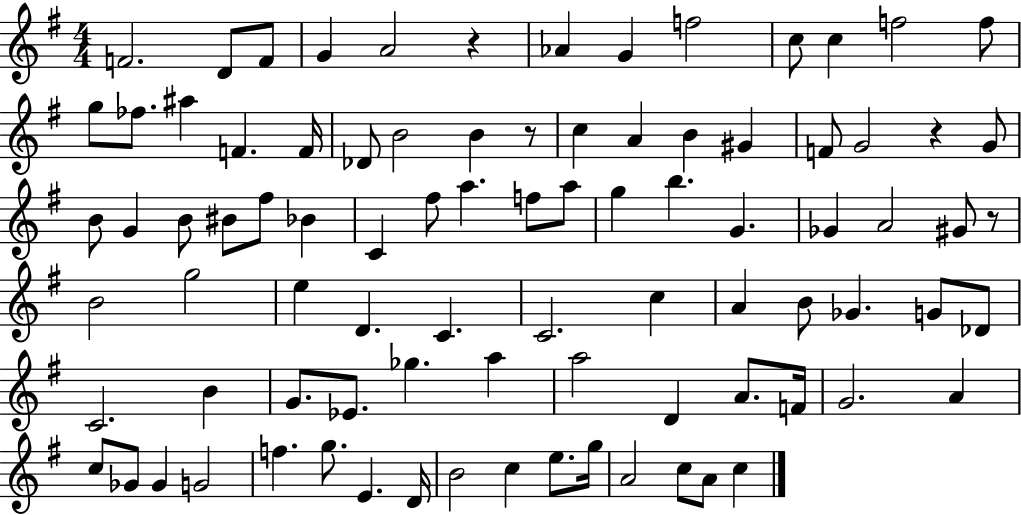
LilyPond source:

{
  \clef treble
  \numericTimeSignature
  \time 4/4
  \key g \major
  f'2. d'8 f'8 | g'4 a'2 r4 | aes'4 g'4 f''2 | c''8 c''4 f''2 f''8 | \break g''8 fes''8. ais''4 f'4. f'16 | des'8 b'2 b'4 r8 | c''4 a'4 b'4 gis'4 | f'8 g'2 r4 g'8 | \break b'8 g'4 b'8 bis'8 fis''8 bes'4 | c'4 fis''8 a''4. f''8 a''8 | g''4 b''4. g'4. | ges'4 a'2 gis'8 r8 | \break b'2 g''2 | e''4 d'4. c'4. | c'2. c''4 | a'4 b'8 ges'4. g'8 des'8 | \break c'2. b'4 | g'8. ees'8. ges''4. a''4 | a''2 d'4 a'8. f'16 | g'2. a'4 | \break c''8 ges'8 ges'4 g'2 | f''4. g''8. e'4. d'16 | b'2 c''4 e''8. g''16 | a'2 c''8 a'8 c''4 | \break \bar "|."
}